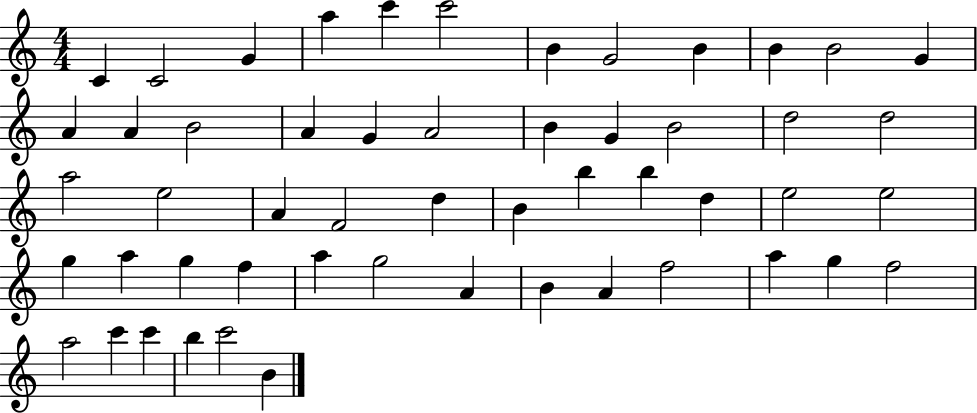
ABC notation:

X:1
T:
M:4/4
L:1/8
K:C
C2 C4 G2 | a2 c'2 c'4 | B2 G4 B2 | B2 B4 G2 |
A2 A2 B4 | A2 G2 A4 | B2 G2 B4 | d4 d4 |
a4 e4 | A2 F4 d2 | B2 b2 b2 d2 | e4 e4 |
g2 a2 g2 f2 | a2 g4 A2 | B2 A2 f4 | a2 g2 f4 |
a4 c'2 c'2 | b2 c'4 B2 |]